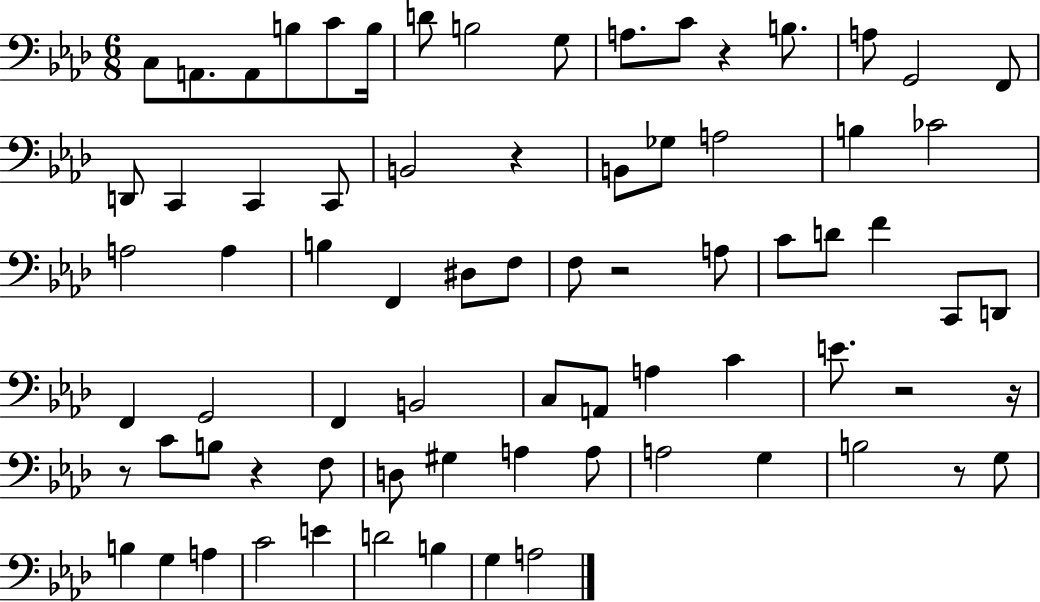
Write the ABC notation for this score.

X:1
T:
M:6/8
L:1/8
K:Ab clef=bass
C, =A,,3/2 =A,, =B, C =B,/2 | =D =B,4 G, | =A,3/2 C z2 =B,3/2 | =A, G,,4 F,, |
=D,, C,,2 C,,2 C,, | =B,,4 z2 | =B,, _G, =A,4 | =B,2 _C4 |
=A,4 =A,2 | =B,2 F,,2 ^D, F, | F, z4 =A, | C =D F2 C,, =D,, |
F,,2 G,,4 | F,,2 =B,,4 | C, =A,, =A,2 C2 | =E3/2 z4 z/2 |
z C =B, z2 F, | =D, ^G,2 =A,2 =A, | =A,4 G,2 | =B,4 z G, |
=B,2 G,2 =A,2 | C4 =E2 | =D4 =B,2 | G,2 =A,4 |]